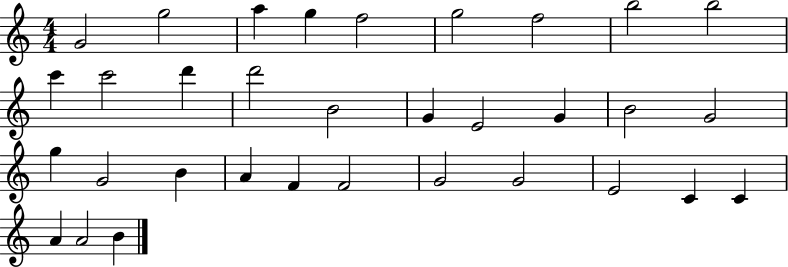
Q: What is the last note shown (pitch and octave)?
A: B4